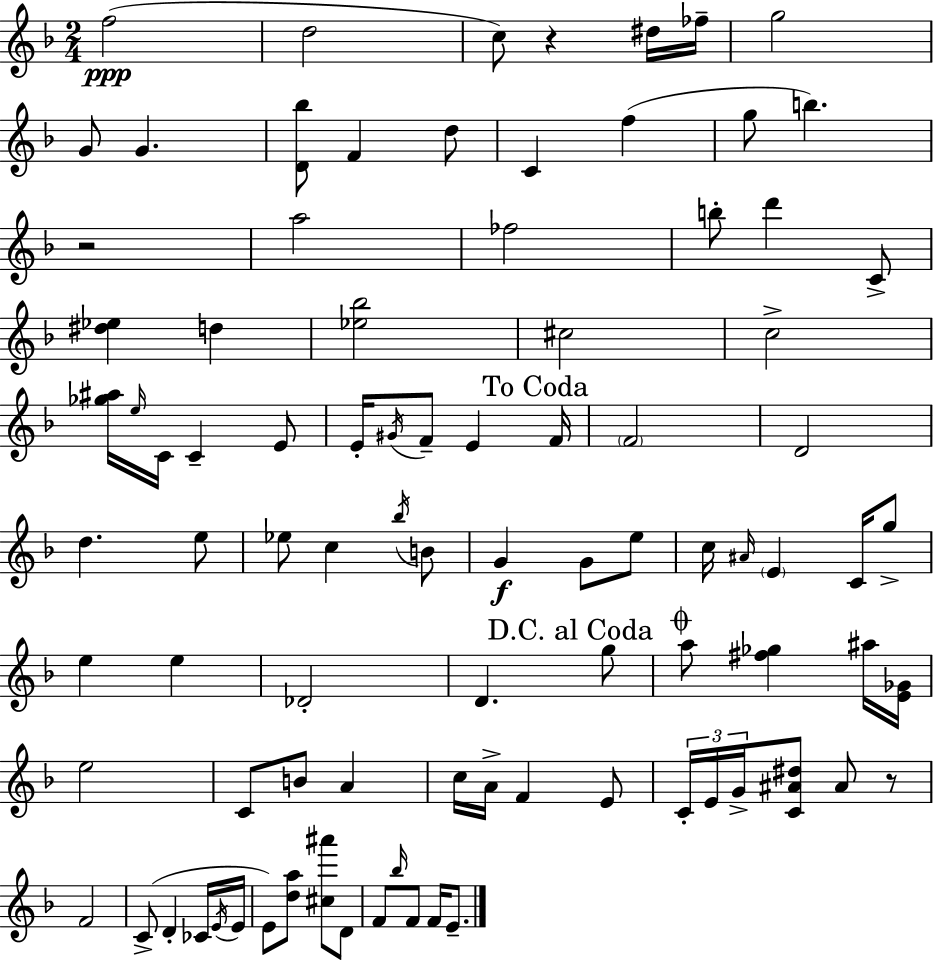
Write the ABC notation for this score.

X:1
T:
M:2/4
L:1/8
K:F
(!ppp!f4 | d4 | c) z2 ^d/2 !tenuto!_f/2 | g4 |
G G3 | [Db] F2 d | C2 (f2 | g =b3) |
z4 | a4 | _f4 | .=b d'2 !accent!C |
[^d_e]2 =d2 | [_eb]4 | ^c4 | !accent!c4 |
[_g^a]/2 {e/2} C/2 !tenuto!C2 E | .E/2 {/^G/2} !tenuto!F E2 F/2 "^To Coda"| F4 | D4 |
d3 e | _e c2 {/b/2} =B | !f!G2 G e | c/2 {^A/2} E2 C/2 !accent!g |
e2 e2 | ._D4 | D3 g "^D.C. al Coda"| !coda!a [^f_g]2 ^a/2 [E_G]/2 |
e4 | C =B A2 | c/2 !accent!A/2 F2 E | (3.C/2 E/2 !accent!G/2 [C^A^d] ^A z |
F4 | (!accent!C .D2 _C/2 {/E/2} E/2 | E) [da] [^c^a'] D | F {b/2} F F/2 !tenuto!E3/2 |]